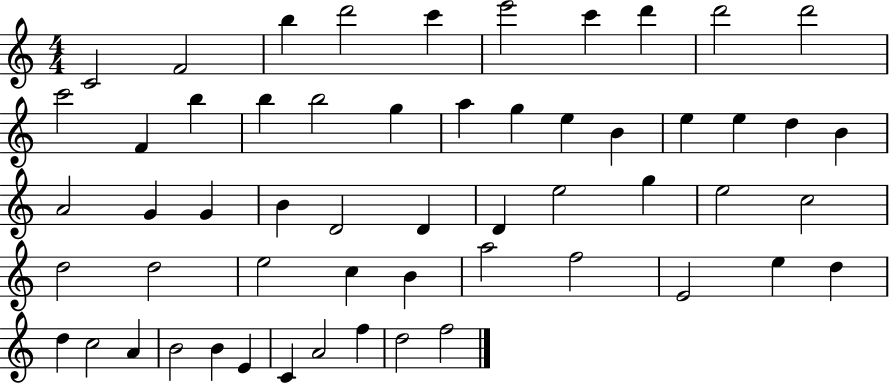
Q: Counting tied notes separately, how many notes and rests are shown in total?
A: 56